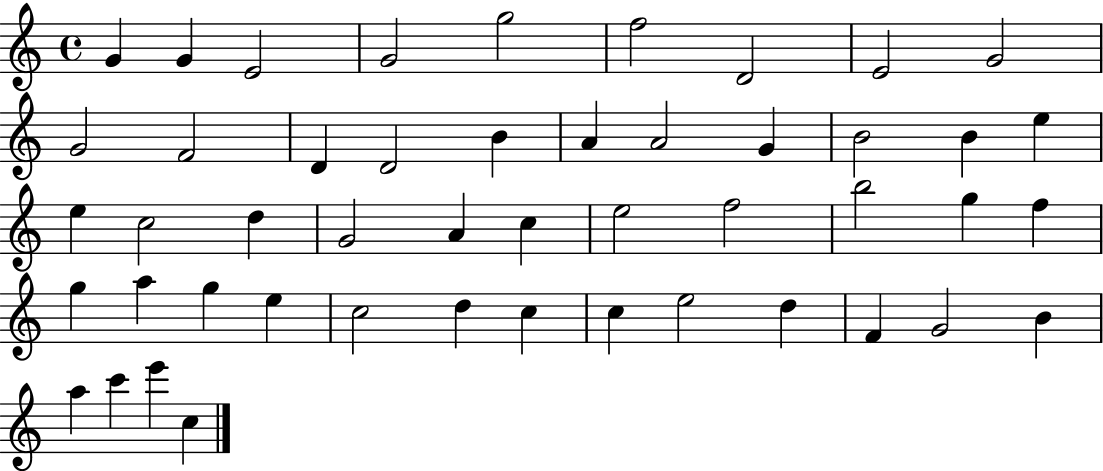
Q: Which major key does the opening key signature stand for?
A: C major